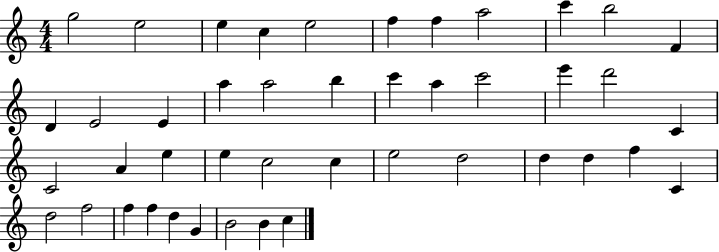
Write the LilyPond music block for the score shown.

{
  \clef treble
  \numericTimeSignature
  \time 4/4
  \key c \major
  g''2 e''2 | e''4 c''4 e''2 | f''4 f''4 a''2 | c'''4 b''2 f'4 | \break d'4 e'2 e'4 | a''4 a''2 b''4 | c'''4 a''4 c'''2 | e'''4 d'''2 c'4 | \break c'2 a'4 e''4 | e''4 c''2 c''4 | e''2 d''2 | d''4 d''4 f''4 c'4 | \break d''2 f''2 | f''4 f''4 d''4 g'4 | b'2 b'4 c''4 | \bar "|."
}